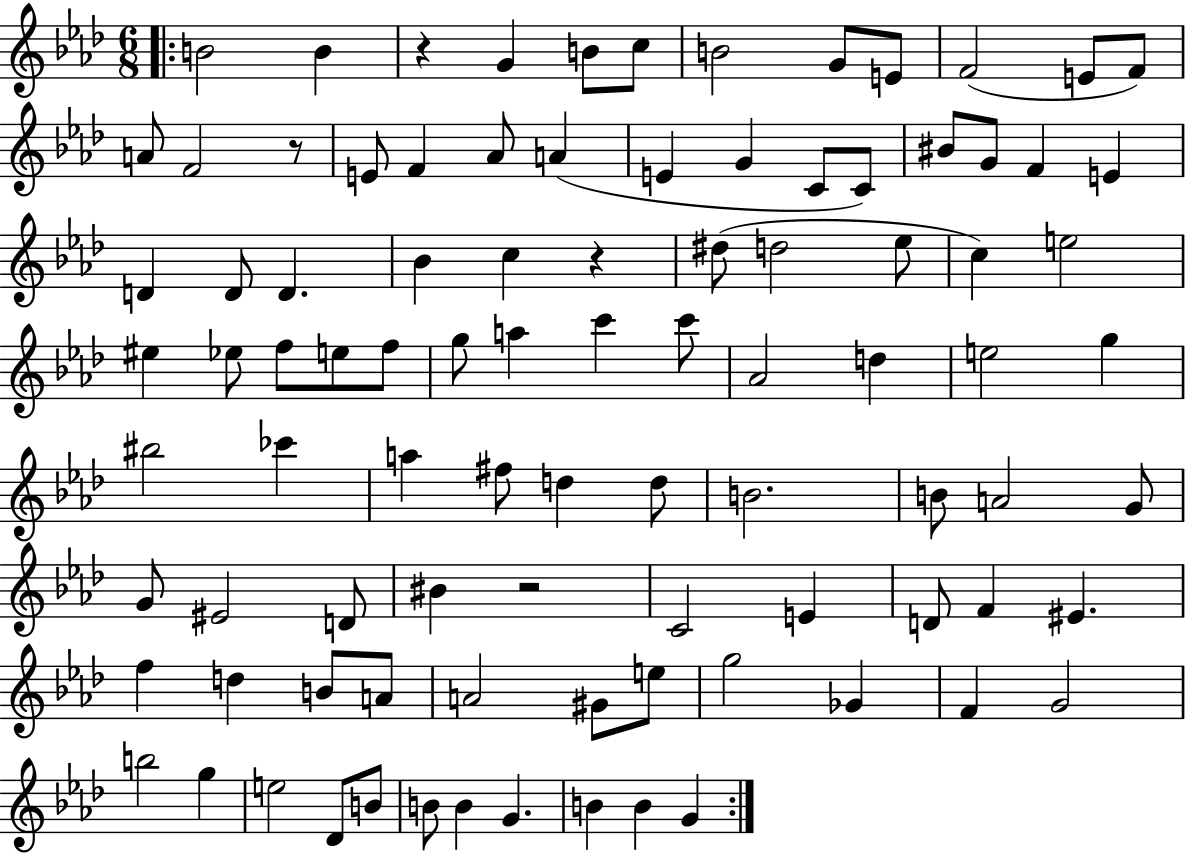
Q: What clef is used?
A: treble